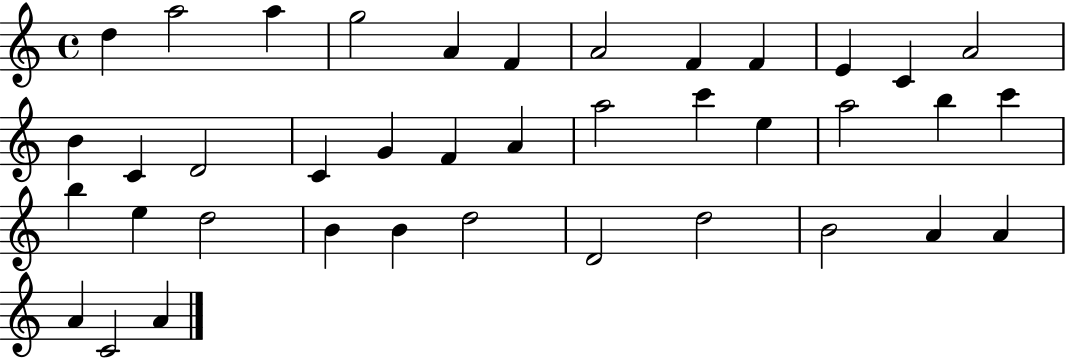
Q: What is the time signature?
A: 4/4